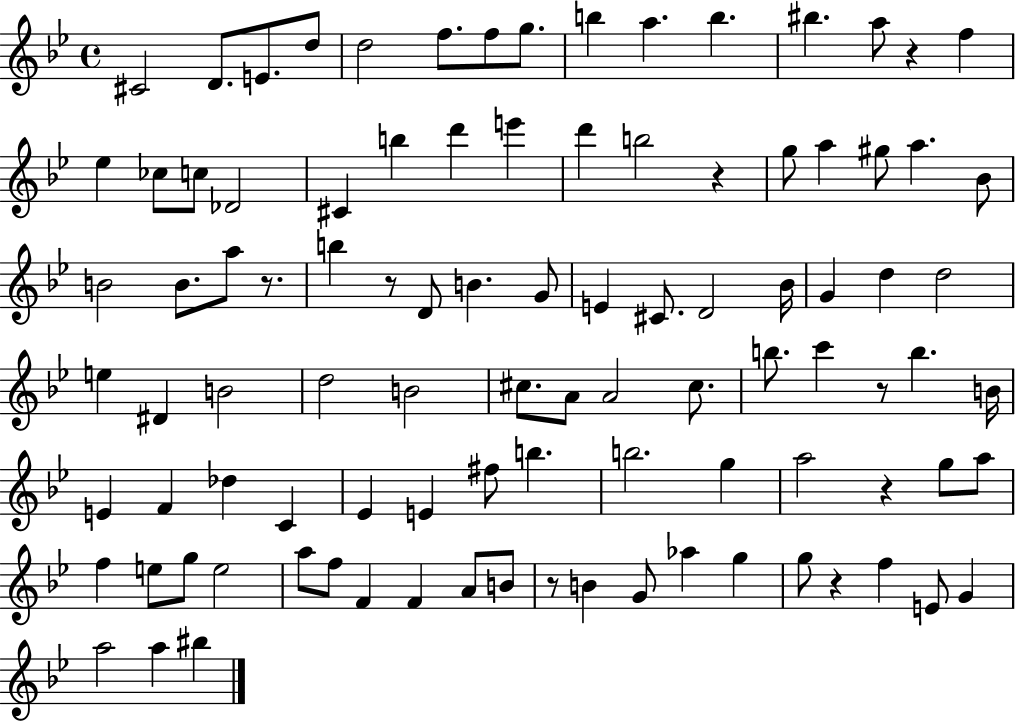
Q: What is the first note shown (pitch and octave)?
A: C#4